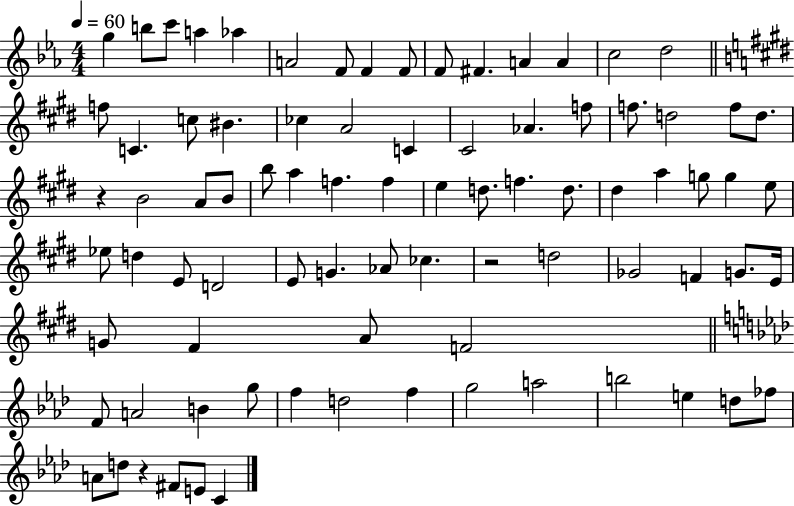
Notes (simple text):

G5/q B5/e C6/e A5/q Ab5/q A4/h F4/e F4/q F4/e F4/e F#4/q. A4/q A4/q C5/h D5/h F5/e C4/q. C5/e B#4/q. Cb5/q A4/h C4/q C#4/h Ab4/q. F5/e F5/e. D5/h F5/e D5/e. R/q B4/h A4/e B4/e B5/e A5/q F5/q. F5/q E5/q D5/e. F5/q. D5/e. D#5/q A5/q G5/e G5/q E5/e Eb5/e D5/q E4/e D4/h E4/e G4/q. Ab4/e Cb5/q. R/h D5/h Gb4/h F4/q G4/e. E4/s G4/e F#4/q A4/e F4/h F4/e A4/h B4/q G5/e F5/q D5/h F5/q G5/h A5/h B5/h E5/q D5/e Fb5/e A4/e D5/e R/q F#4/e E4/e C4/q